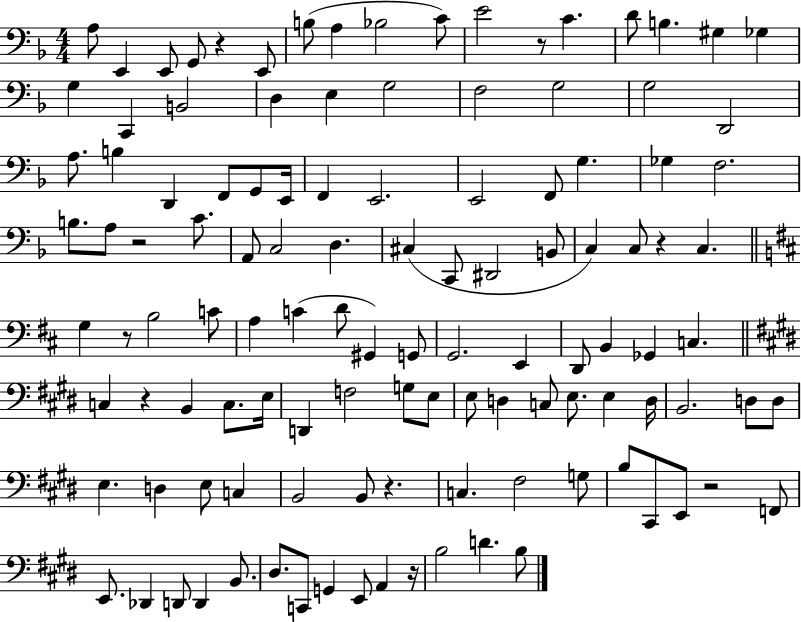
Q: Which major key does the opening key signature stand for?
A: F major